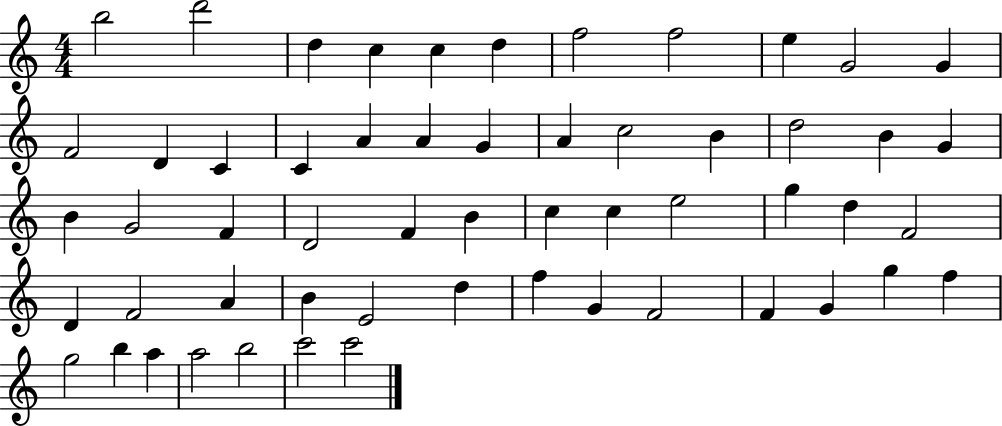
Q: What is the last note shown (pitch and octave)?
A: C6